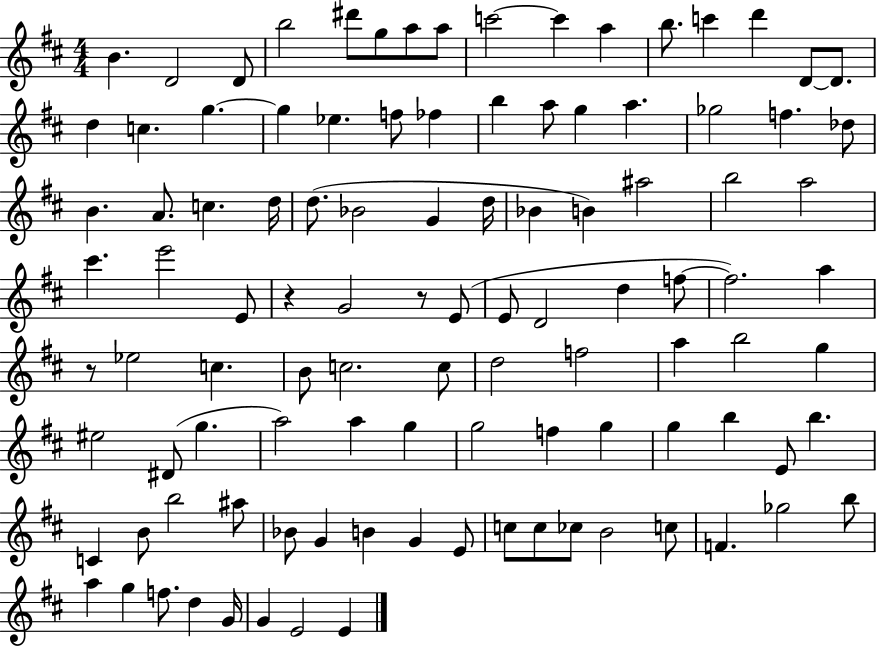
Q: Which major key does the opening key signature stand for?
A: D major